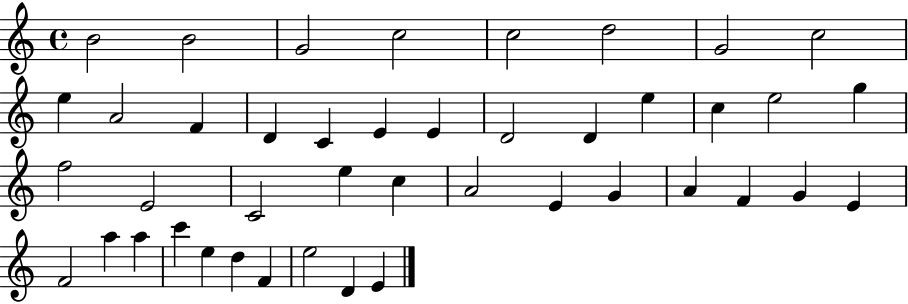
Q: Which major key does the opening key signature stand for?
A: C major